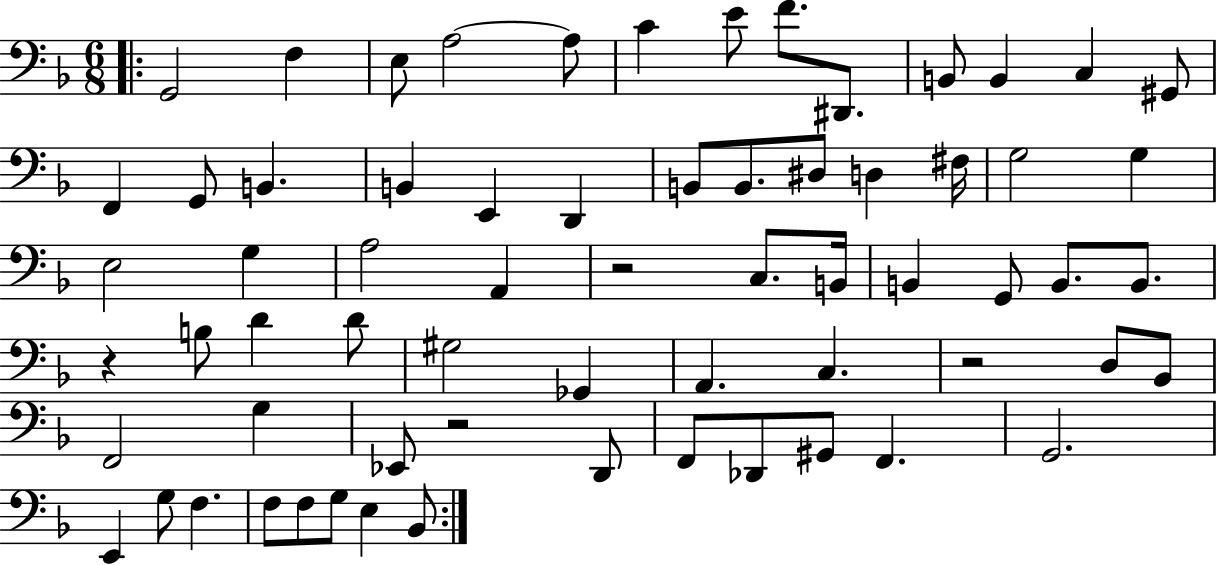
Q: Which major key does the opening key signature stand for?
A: F major